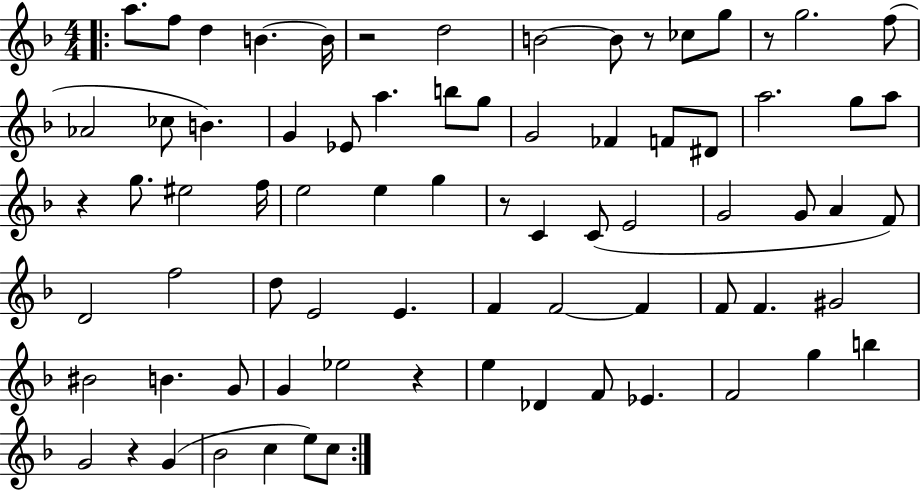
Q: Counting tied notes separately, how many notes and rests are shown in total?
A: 76